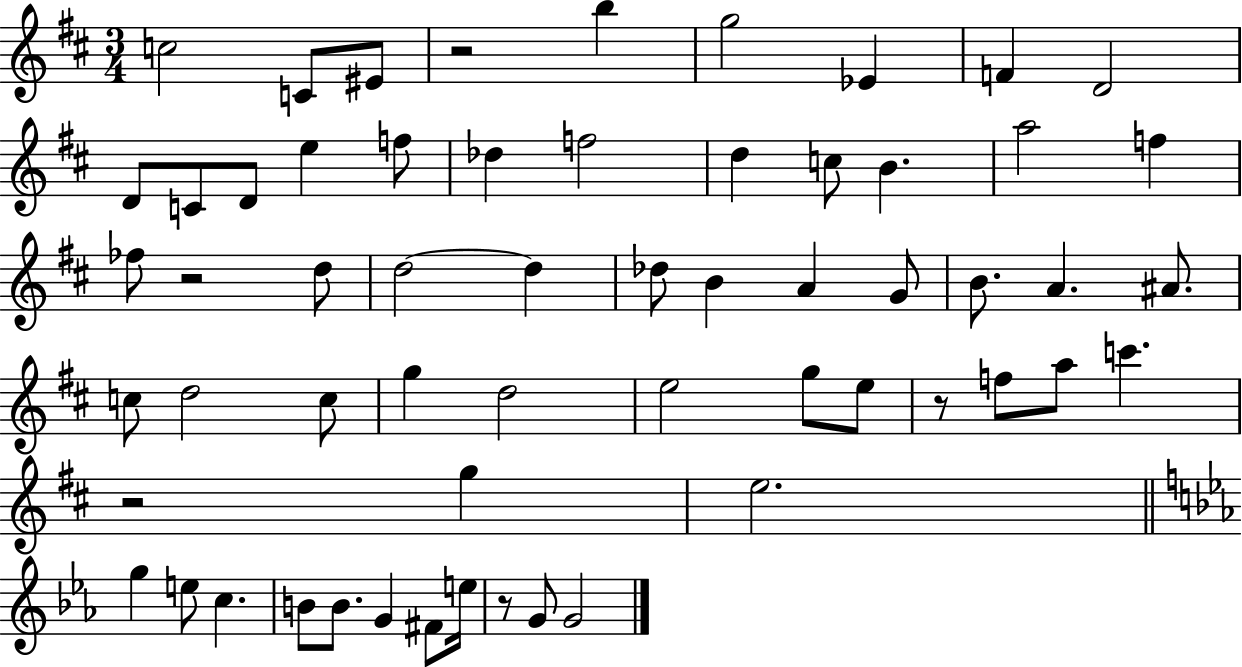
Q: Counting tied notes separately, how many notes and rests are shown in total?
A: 59